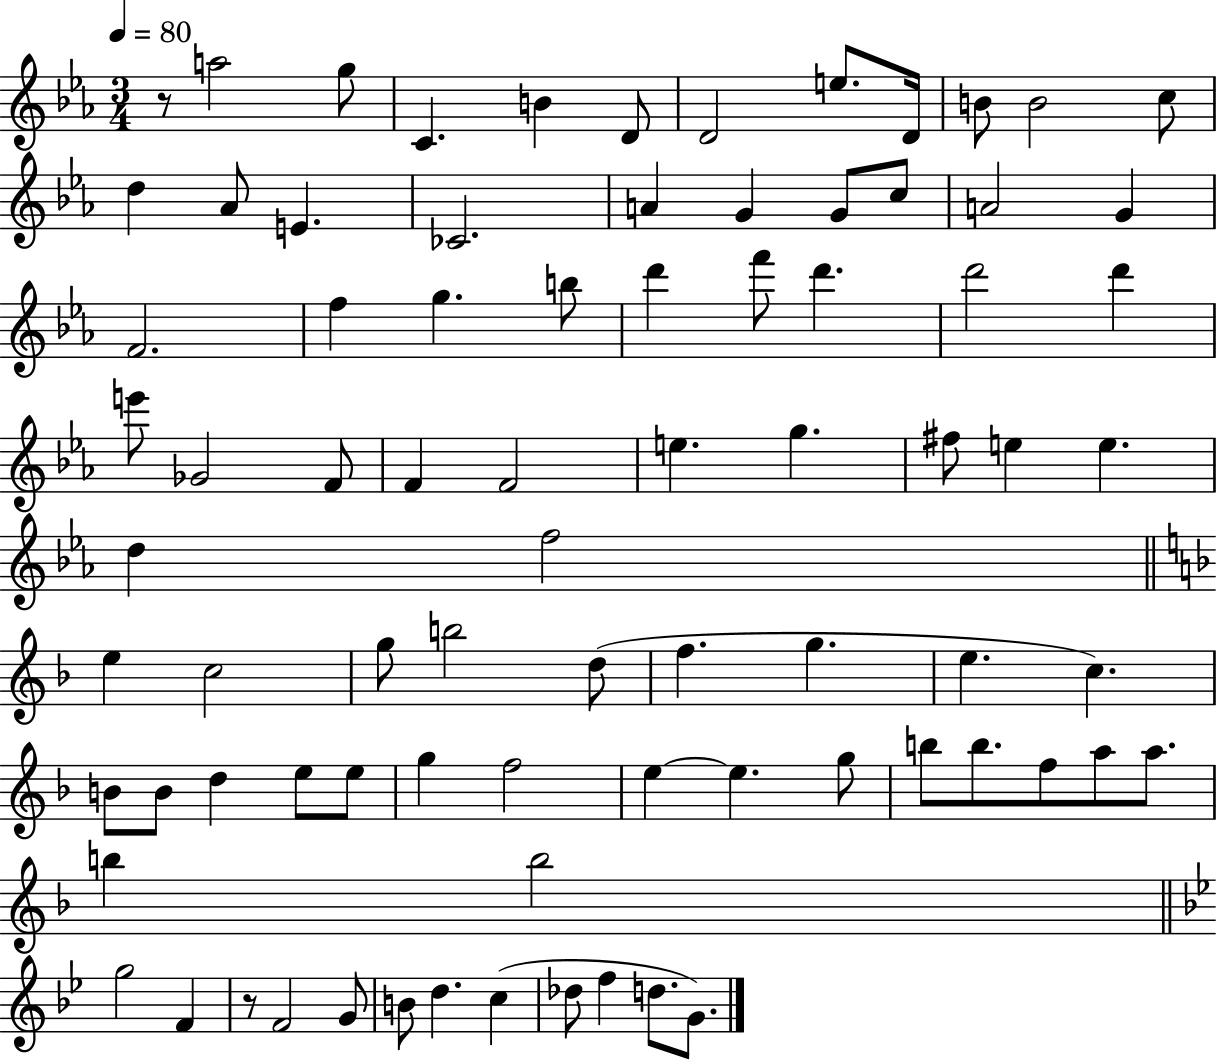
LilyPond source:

{
  \clef treble
  \numericTimeSignature
  \time 3/4
  \key ees \major
  \tempo 4 = 80
  r8 a''2 g''8 | c'4. b'4 d'8 | d'2 e''8. d'16 | b'8 b'2 c''8 | \break d''4 aes'8 e'4. | ces'2. | a'4 g'4 g'8 c''8 | a'2 g'4 | \break f'2. | f''4 g''4. b''8 | d'''4 f'''8 d'''4. | d'''2 d'''4 | \break e'''8 ges'2 f'8 | f'4 f'2 | e''4. g''4. | fis''8 e''4 e''4. | \break d''4 f''2 | \bar "||" \break \key f \major e''4 c''2 | g''8 b''2 d''8( | f''4. g''4. | e''4. c''4.) | \break b'8 b'8 d''4 e''8 e''8 | g''4 f''2 | e''4~ e''4. g''8 | b''8 b''8. f''8 a''8 a''8. | \break b''4 b''2 | \bar "||" \break \key bes \major g''2 f'4 | r8 f'2 g'8 | b'8 d''4. c''4( | des''8 f''4 d''8. g'8.) | \break \bar "|."
}